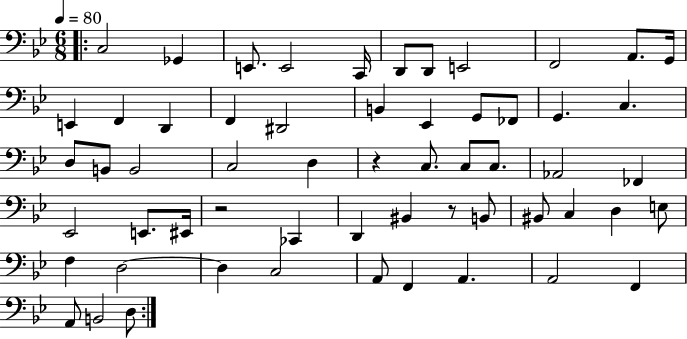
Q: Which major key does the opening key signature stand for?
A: Bb major